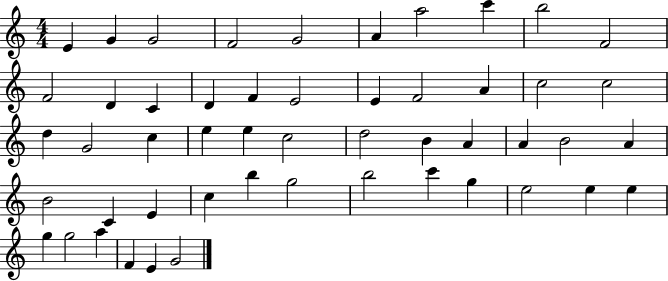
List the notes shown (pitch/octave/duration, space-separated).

E4/q G4/q G4/h F4/h G4/h A4/q A5/h C6/q B5/h F4/h F4/h D4/q C4/q D4/q F4/q E4/h E4/q F4/h A4/q C5/h C5/h D5/q G4/h C5/q E5/q E5/q C5/h D5/h B4/q A4/q A4/q B4/h A4/q B4/h C4/q E4/q C5/q B5/q G5/h B5/h C6/q G5/q E5/h E5/q E5/q G5/q G5/h A5/q F4/q E4/q G4/h